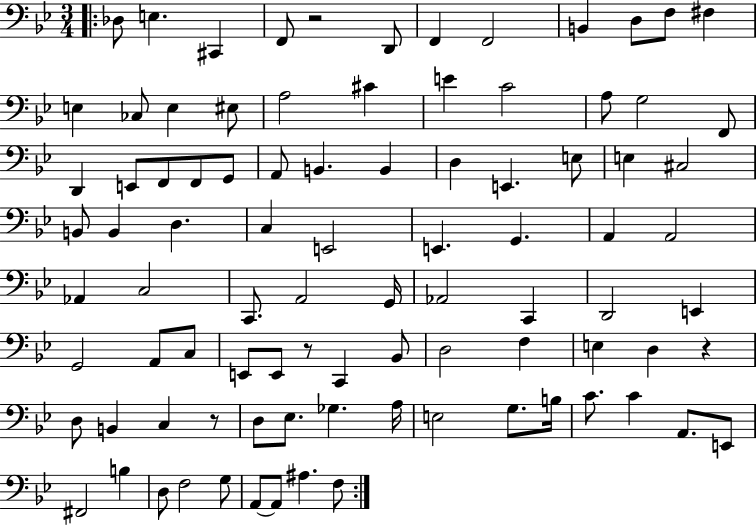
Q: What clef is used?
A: bass